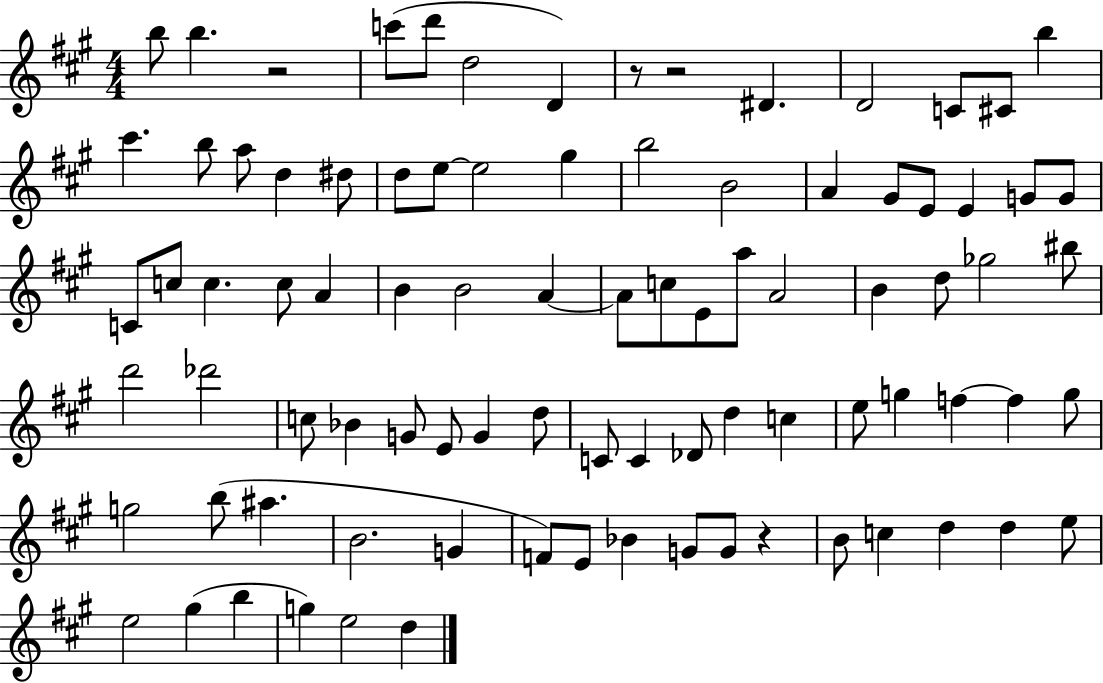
{
  \clef treble
  \numericTimeSignature
  \time 4/4
  \key a \major
  b''8 b''4. r2 | c'''8( d'''8 d''2 d'4) | r8 r2 dis'4. | d'2 c'8 cis'8 b''4 | \break cis'''4. b''8 a''8 d''4 dis''8 | d''8 e''8~ e''2 gis''4 | b''2 b'2 | a'4 gis'8 e'8 e'4 g'8 g'8 | \break c'8 c''8 c''4. c''8 a'4 | b'4 b'2 a'4~ | a'8 c''8 e'8 a''8 a'2 | b'4 d''8 ges''2 bis''8 | \break d'''2 des'''2 | c''8 bes'4 g'8 e'8 g'4 d''8 | c'8 c'4 des'8 d''4 c''4 | e''8 g''4 f''4~ f''4 g''8 | \break g''2 b''8( ais''4. | b'2. g'4 | f'8) e'8 bes'4 g'8 g'8 r4 | b'8 c''4 d''4 d''4 e''8 | \break e''2 gis''4( b''4 | g''4) e''2 d''4 | \bar "|."
}